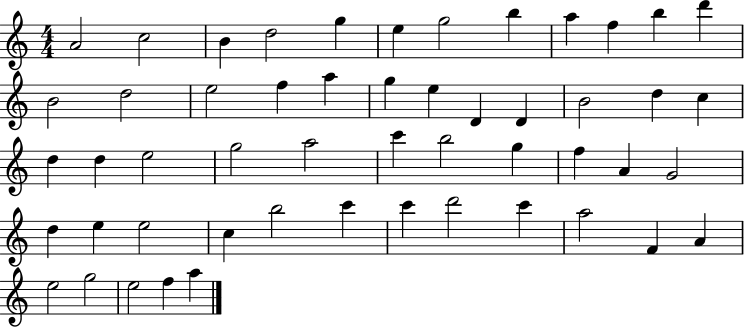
{
  \clef treble
  \numericTimeSignature
  \time 4/4
  \key c \major
  a'2 c''2 | b'4 d''2 g''4 | e''4 g''2 b''4 | a''4 f''4 b''4 d'''4 | \break b'2 d''2 | e''2 f''4 a''4 | g''4 e''4 d'4 d'4 | b'2 d''4 c''4 | \break d''4 d''4 e''2 | g''2 a''2 | c'''4 b''2 g''4 | f''4 a'4 g'2 | \break d''4 e''4 e''2 | c''4 b''2 c'''4 | c'''4 d'''2 c'''4 | a''2 f'4 a'4 | \break e''2 g''2 | e''2 f''4 a''4 | \bar "|."
}